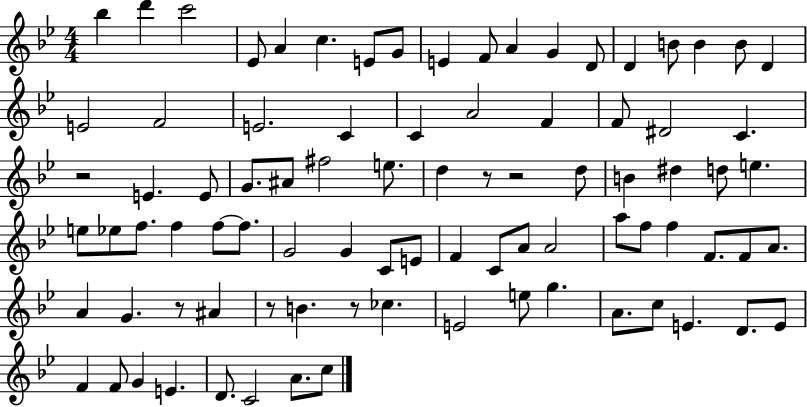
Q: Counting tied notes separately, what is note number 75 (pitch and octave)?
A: F4